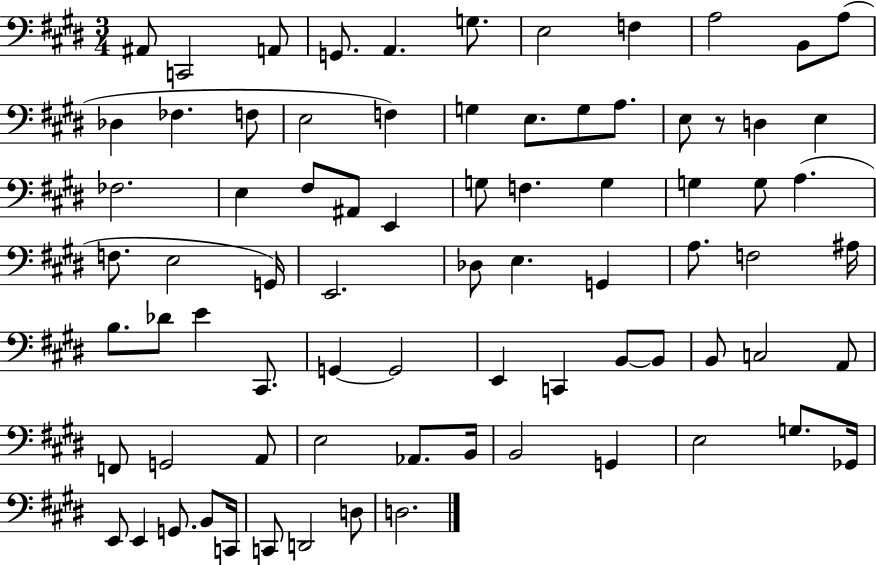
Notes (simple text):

A#2/e C2/h A2/e G2/e. A2/q. G3/e. E3/h F3/q A3/h B2/e A3/e Db3/q Fb3/q. F3/e E3/h F3/q G3/q E3/e. G3/e A3/e. E3/e R/e D3/q E3/q Fb3/h. E3/q F#3/e A#2/e E2/q G3/e F3/q. G3/q G3/q G3/e A3/q. F3/e. E3/h G2/s E2/h. Db3/e E3/q. G2/q A3/e. F3/h A#3/s B3/e. Db4/e E4/q C#2/e. G2/q G2/h E2/q C2/q B2/e B2/e B2/e C3/h A2/e F2/e G2/h A2/e E3/h Ab2/e. B2/s B2/h G2/q E3/h G3/e. Gb2/s E2/e E2/q G2/e. B2/e C2/s C2/e D2/h D3/e D3/h.